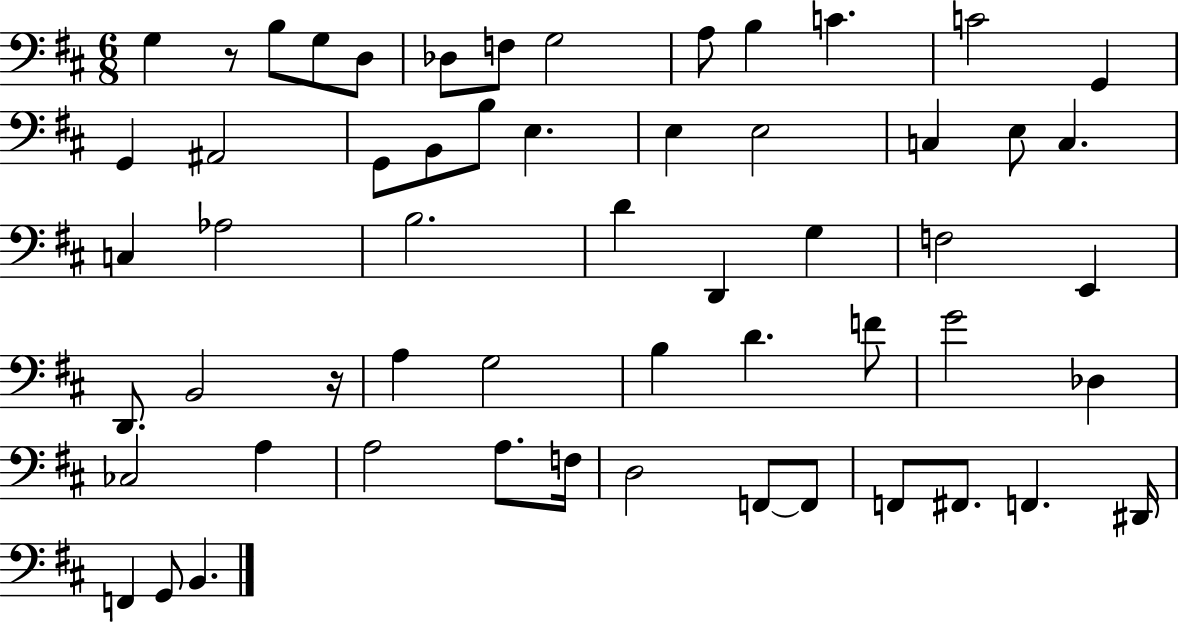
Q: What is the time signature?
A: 6/8